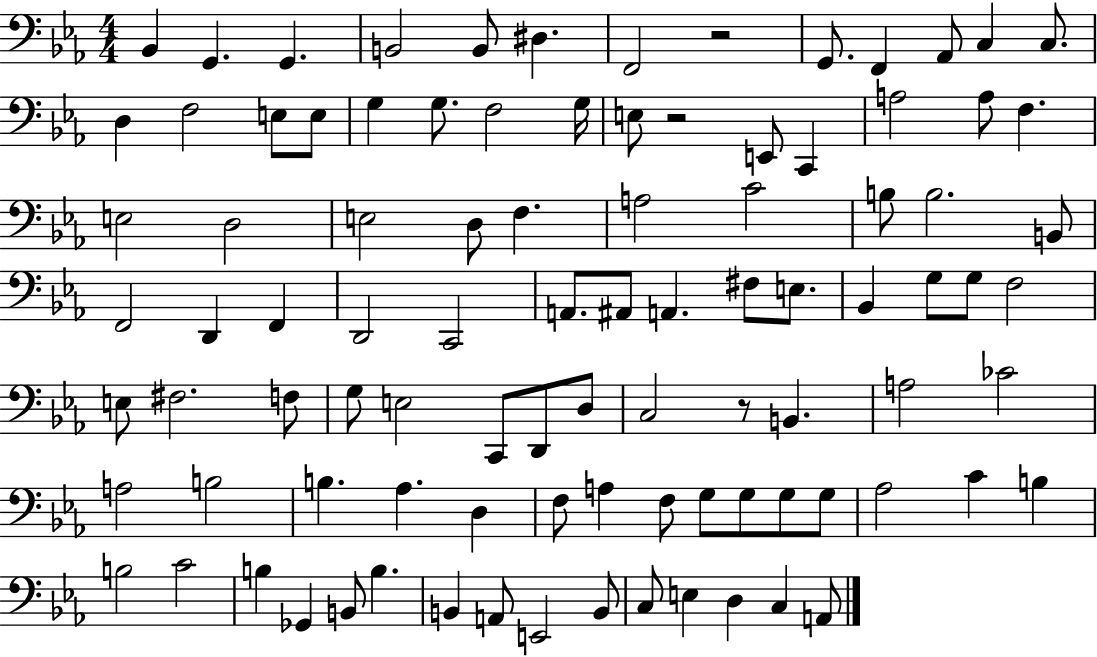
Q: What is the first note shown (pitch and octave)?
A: Bb2